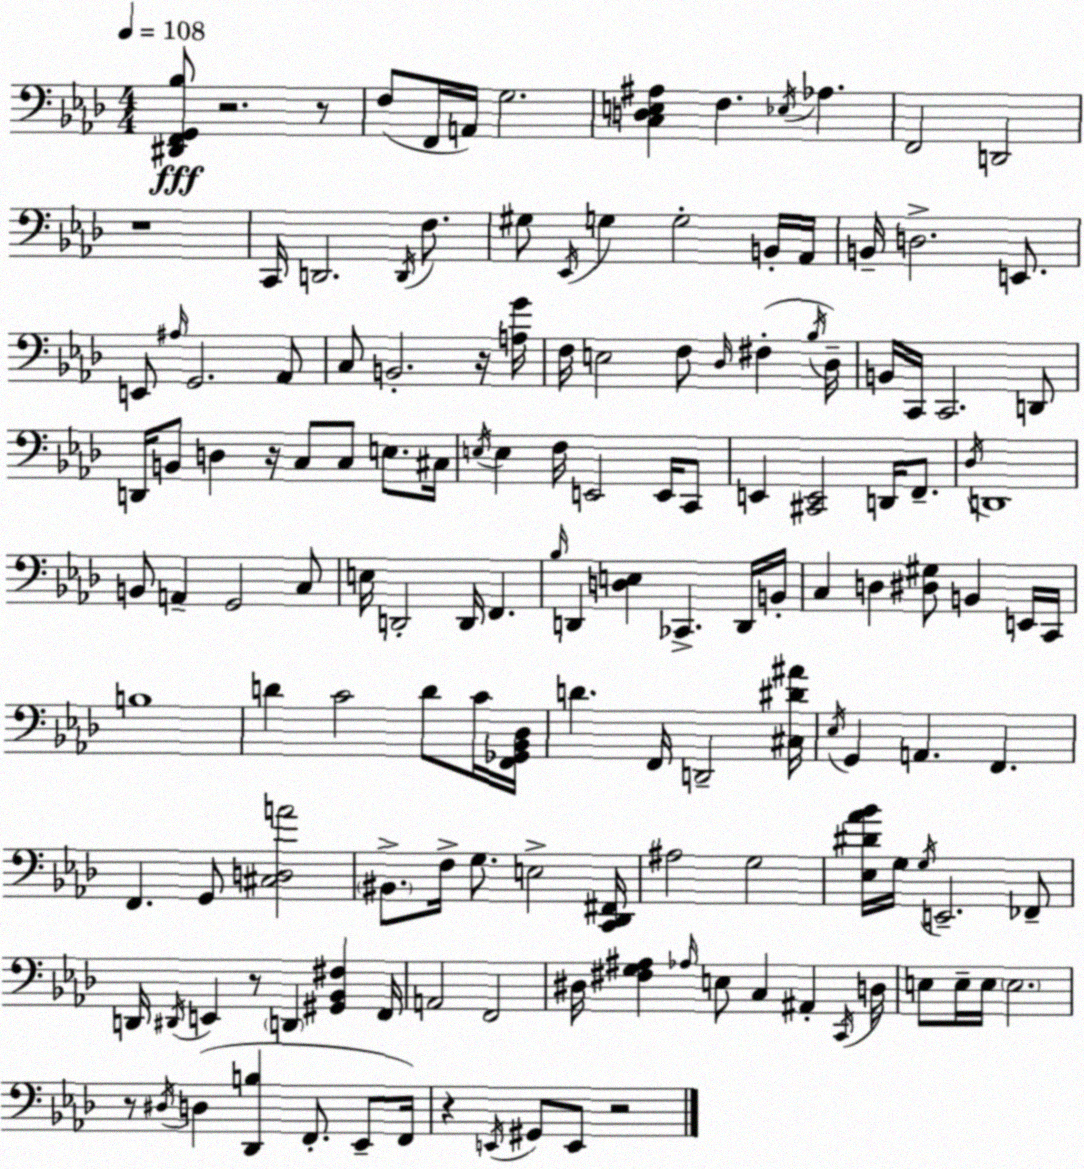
X:1
T:
M:4/4
L:1/8
Q:1/4=108
K:Ab clef=bass
!fff![^D,,F,,G,,B,] z6 z | (F, F,,/2 =A,,/2) G,6 | [C,=D,=E,^A,]2 F,3 {/_E,/2} _A,3 | F,,4 =D,,4 |
z8 | C,,/2 =D,,6 {/=D,,/2} F,3/2 | ^G, {/E,,/2} =G,2 .=G,4 .=B,,/2 A,,/2 | !tenuto!=B,,/2 !accent!=D,6 =E,,3/2 |
=E,, {^A,/2} G,,6 _A,, | C, .=B,,6 z/2 [=A,G]/2 | F,/2 =E,4 F, {D,/2} (.^F,2 {/B,/2} !tenuto!D,/2) | =B,,/2 C,,/2 C,,6 =D,, |
=D,,/2 =B,, =D,2 z/2 C, C, =E,3/2 ^C,/2 | {/=E,/2} =E,2 F,/2 =E,,4 =E,,/2 C,, | =E,,2 [^C,,=E,,]4 =D,,/2 !tenuto!F,,3/2 | {/D,/2} =D,,8 |
=B,, !tenuto!=A,,2 G,,4 C, | =E,/2 .=D,,4 =D,,/2 F,,3 | {B,/2} =D,,2 [=D,=E,]2 !accent!_C,,3 =D,,/2 .=B,,/2 | C,2 =D,2 [^D,^G,] =B,,2 =E,,/2 C,,/2 |
=B,8 | =D2 C4 =D C/2 [F,,_G,,B,,_D,]/2 | =D3 F,,/2 !tenuto!=D,,4 [^C,^D^A]/2 | {/E,/2} G,,2 =A,,3 F,,3 |
F,,3 G,, [^C,=D,=A]4 | !accent!^B,,3/2 !accent!F,/2 G,3/2 !accent!=E,4 [C,,D,,^F,,]/2 | ^A,4 G,4 | [E,^DAB]/2 G,/2 {/G,/2} !tenuto!=E,,6 !tenuto!_F,, |
=D,,/2 {/^D,,/2} =E,,2 z =D,,2 [^G,,B,,^F,]2 =F,,/2 | =A,,4 F,,4 | ^D,/2 [^F,G,^A,]2 {_A,/2} =E, C,2 .^A,,2 {/C,,/2} =D,/2 | =E, !tenuto!=E,/2 =E,/2 =E,6 |
z {/^D,/2} (=D,2 [_D,,=B,]2 .F,,3/2 !tenuto!E,, F,,/2) | z2 {/=E,,/2} ^G,, =E,, z4 |]